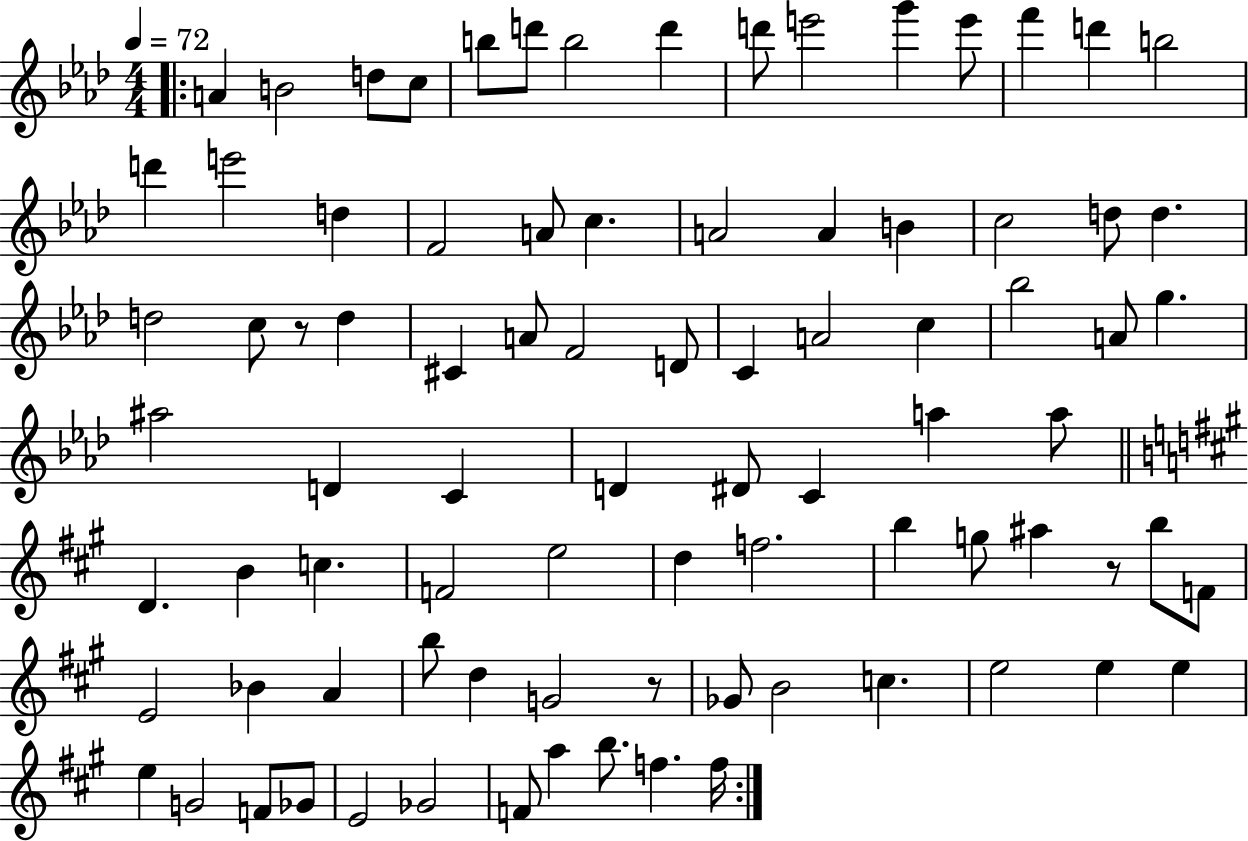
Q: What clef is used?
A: treble